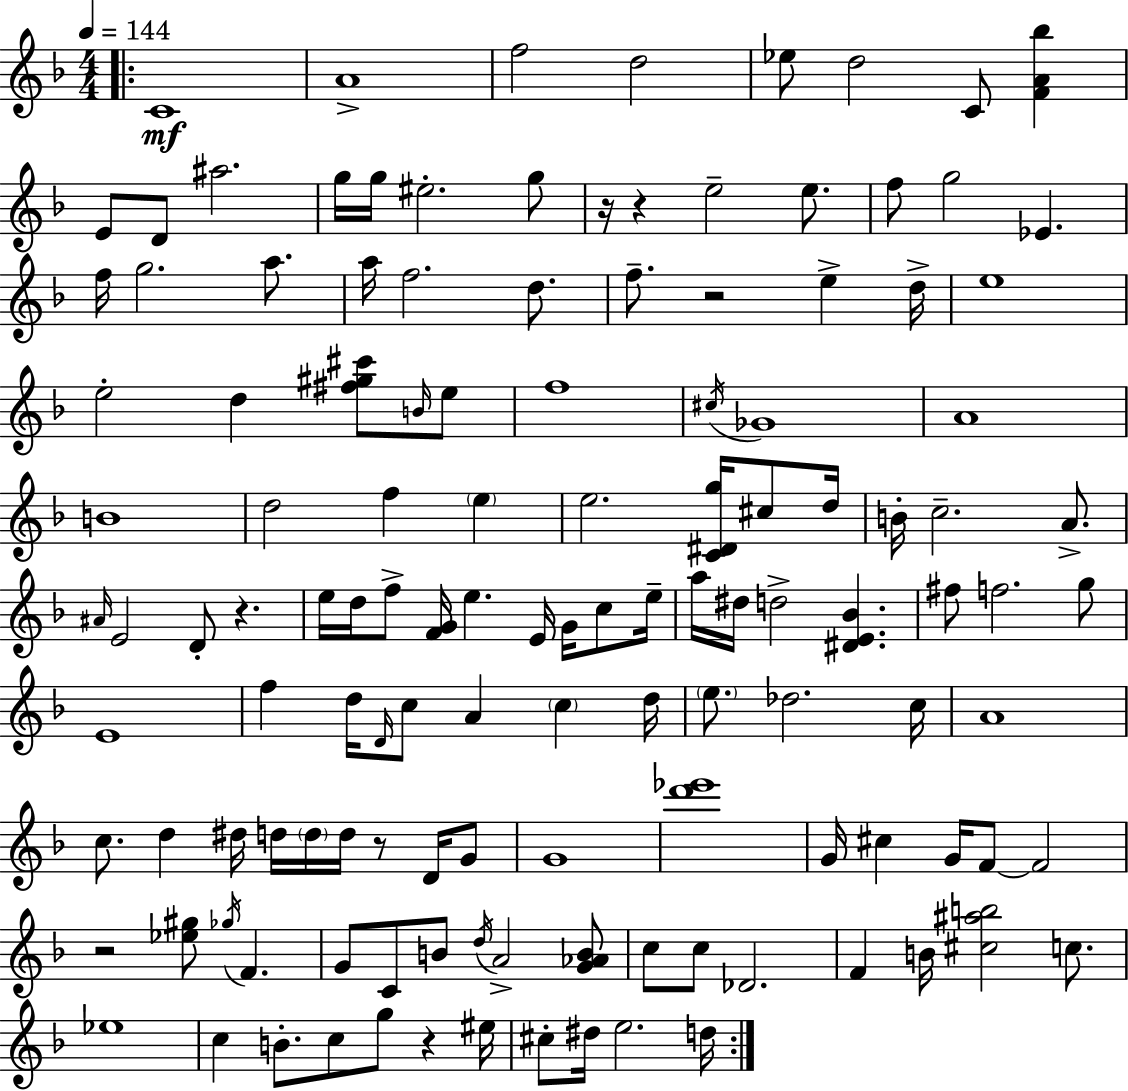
X:1
T:
M:4/4
L:1/8
Q:1/4=144
K:Dm
|: !mf!C8 | !accent!A8 | f4 d4 | _e d4 C [FAb]2 |
E D ^a6 | g/2 g/2 .^e6 g | z/2 z2 !tenuto!e4 e3/2 | f g4 _E3 |
f/2 g6 a3/2 | a/2 f6 d3/2 | !tenuto!f3/2 z4 !accent!e2 !accent!d/2 | e8 |
.e4 d2 [^f^g^c'] {=B/2} e | f8 | {/^c/2} _G8 | A8 |
=B8 | d4 f2 e2 | e6 [C^Dg]/2 ^c =d/2 | .=B/2 !tenuto!c6 !accent!A3/2 |
{^A/2} E4 .D z3 | e/2 d/2 !accent!f [FG]/2 e3 E/2 G/2 c !tenuto!e/2 | a/2 ^d/2 !accent!=d4 [^DEB]3 | ^f =f6 g |
E8 | f2 d/2 {D/2} c A2 c2 d/2 | e3/2 _d6 c/2 | A8 |
c3/2 d2 ^d/2 =d/2 =d/2 =d/2 z =D/2 G | G8 | [d'_e']8 | G/2 ^c2 G/2 F- F4 |
z4 [_e^g] {/_g/2} F3 | G C =B {/d/2} !accent!A4 [G_A=B] | c c _D6 | F2 =B/2 [^c^a=b]4 =c3/2 |
_e8 | c2 .=B3/2 c g z2 ^e/2 | .^c ^d/2 e6 =d/2 :|